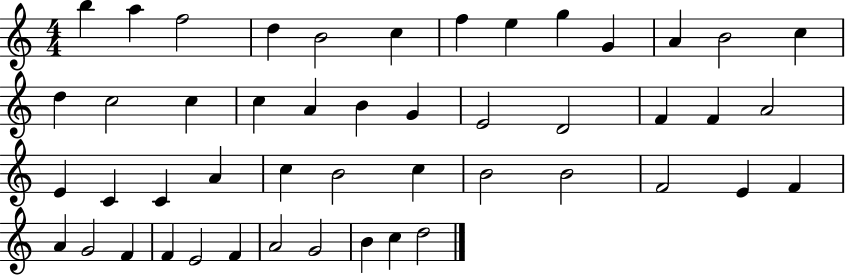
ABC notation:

X:1
T:
M:4/4
L:1/8
K:C
b2 a2 f4 | d2 B4 c2 | f2 e2 g2 G2 | A2 B4 c2 |
d2 c4 c2 | c2 A2 B2 G2 | E4 D4 | F2 F2 A4 |
E2 C2 C2 A2 | c2 B4 c2 | B4 B4 | F4 E2 F2 |
A2 G4 F2 | F2 E4 F2 | A4 G4 | B2 c2 d4 |]